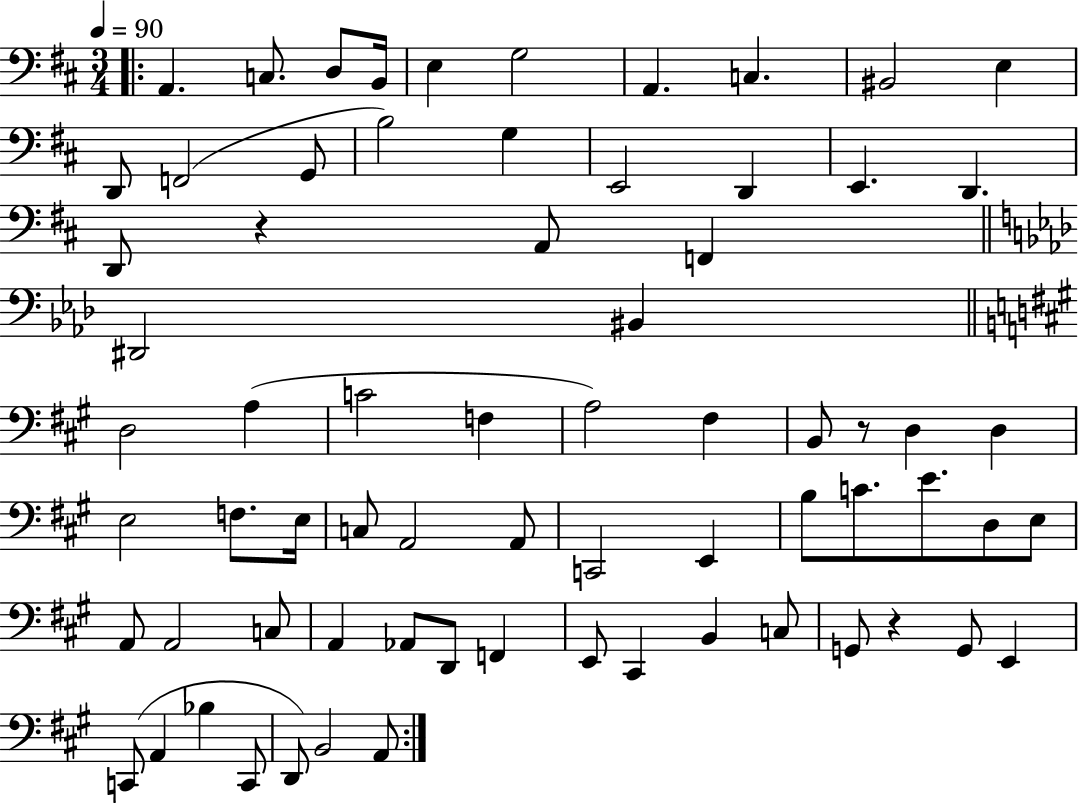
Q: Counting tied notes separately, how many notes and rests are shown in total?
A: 70